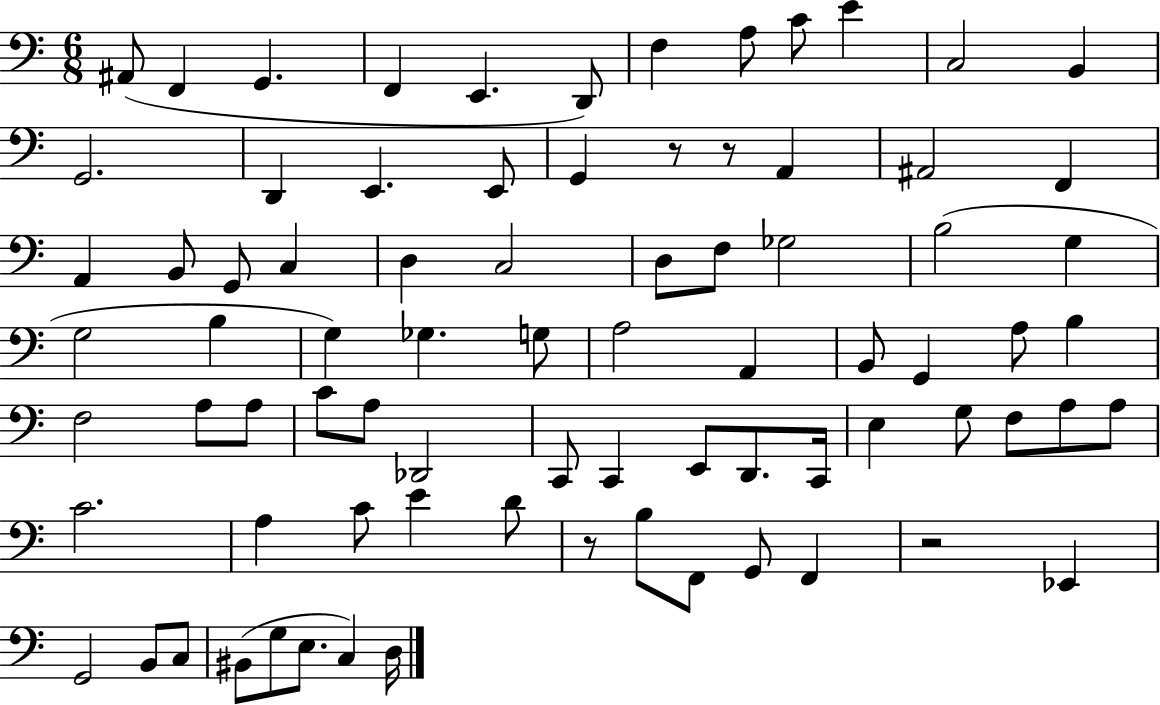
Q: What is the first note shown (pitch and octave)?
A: A#2